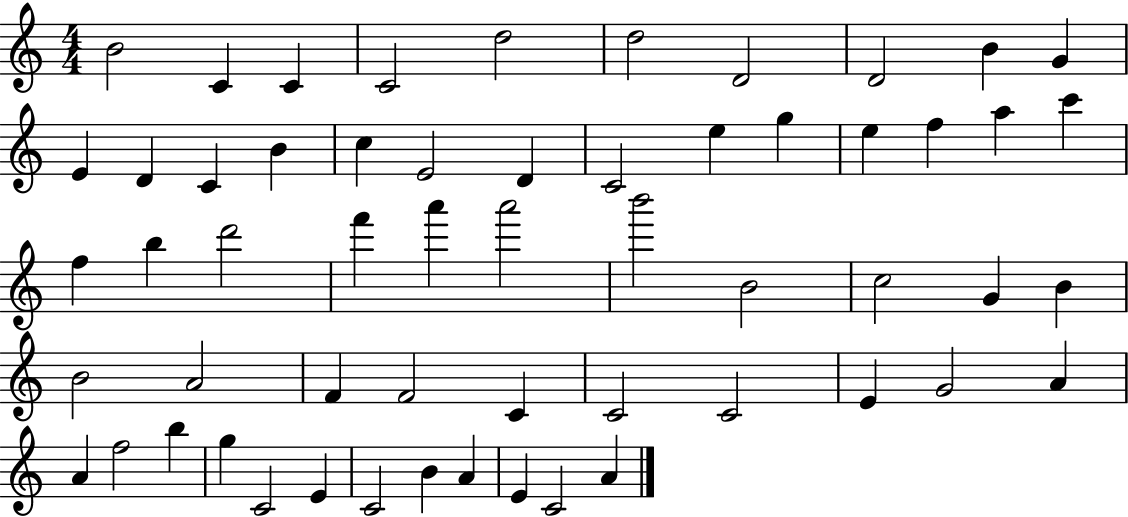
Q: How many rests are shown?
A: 0